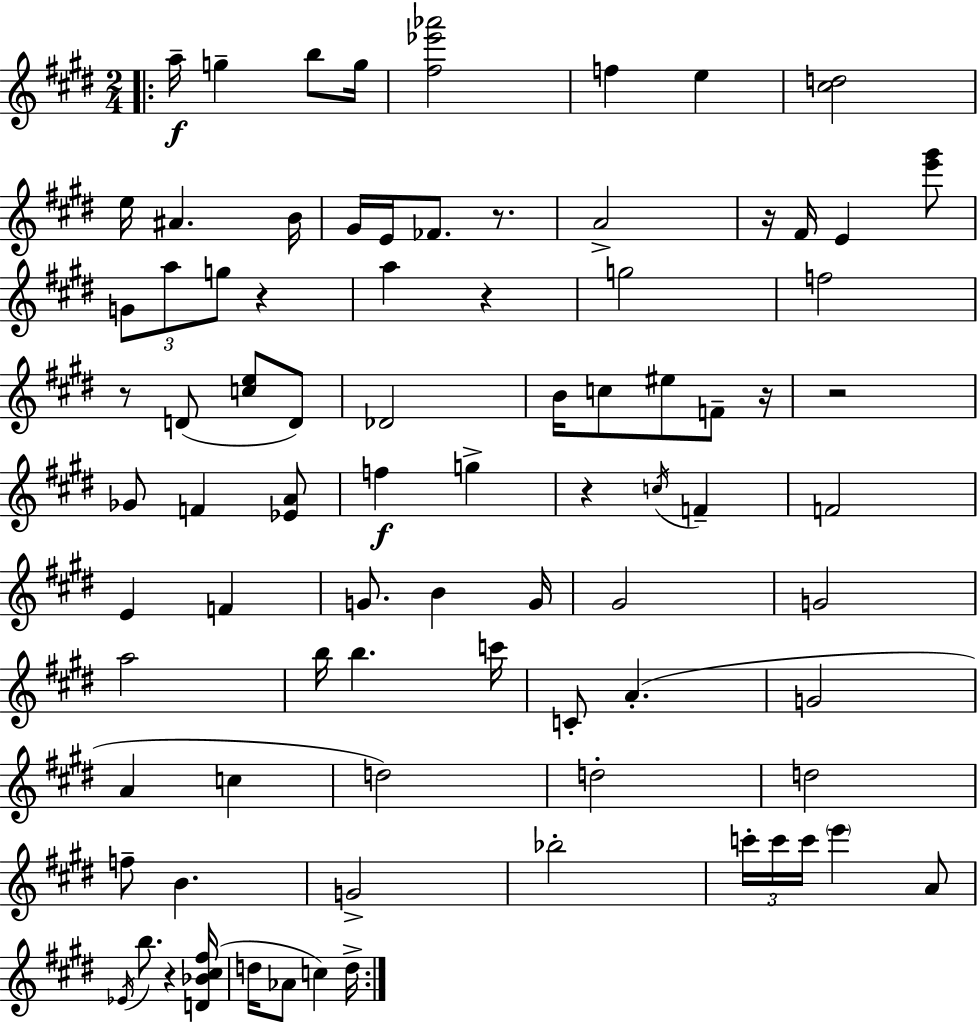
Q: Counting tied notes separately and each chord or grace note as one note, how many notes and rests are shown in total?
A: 84